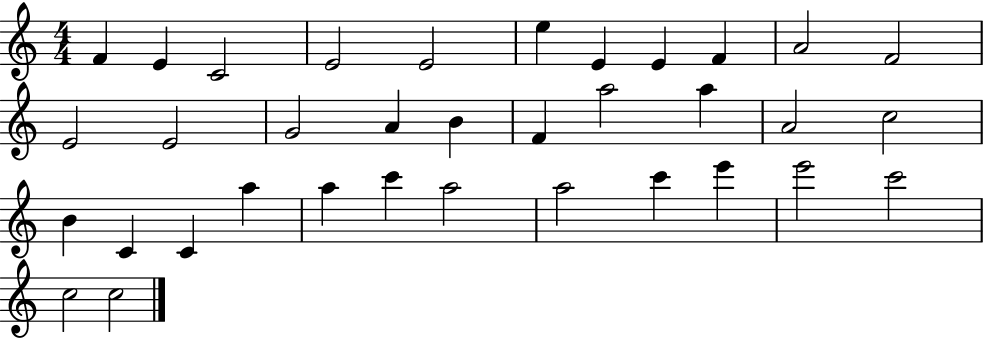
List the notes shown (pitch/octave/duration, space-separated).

F4/q E4/q C4/h E4/h E4/h E5/q E4/q E4/q F4/q A4/h F4/h E4/h E4/h G4/h A4/q B4/q F4/q A5/h A5/q A4/h C5/h B4/q C4/q C4/q A5/q A5/q C6/q A5/h A5/h C6/q E6/q E6/h C6/h C5/h C5/h